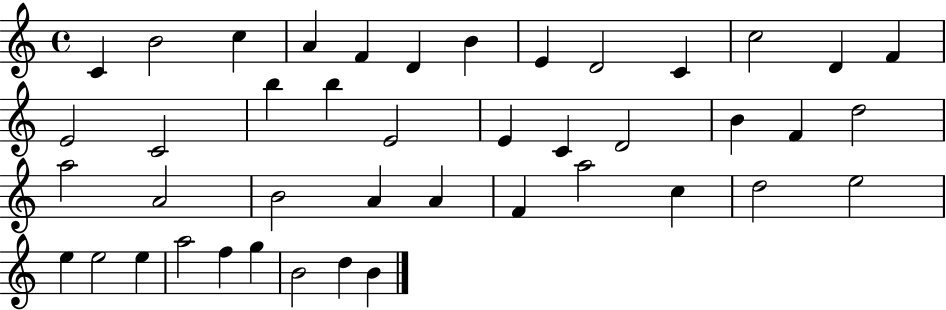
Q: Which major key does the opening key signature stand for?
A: C major